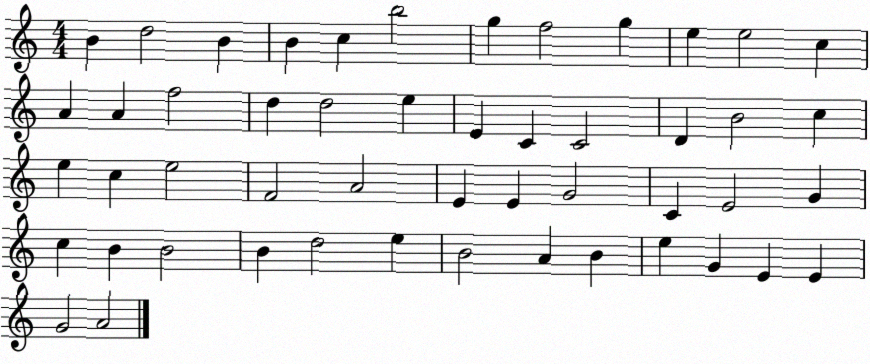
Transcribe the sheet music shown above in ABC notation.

X:1
T:
M:4/4
L:1/8
K:C
B2 d4 B2 | B2 c2 b4 | g2 f4 g2 | e2 e4 c2 |
A2 A2 f4 | d2 d4 e2 | E2 C2 C4 | D2 B4 c2 |
e2 c2 e4 | F4 A4 | E2 E2 G4 | C2 E4 G2 |
c2 B2 B4 | B2 d4 e2 | B4 A2 B2 | e2 G2 E2 E2 |
G4 A4 |]